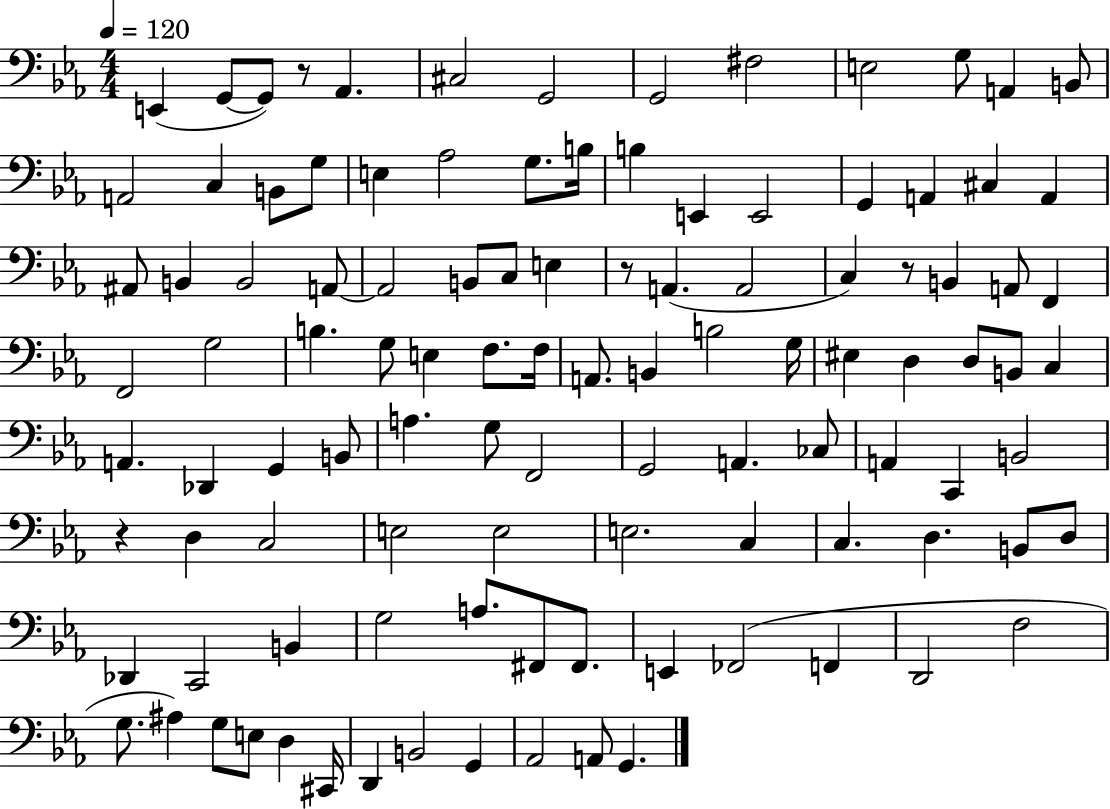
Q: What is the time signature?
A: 4/4